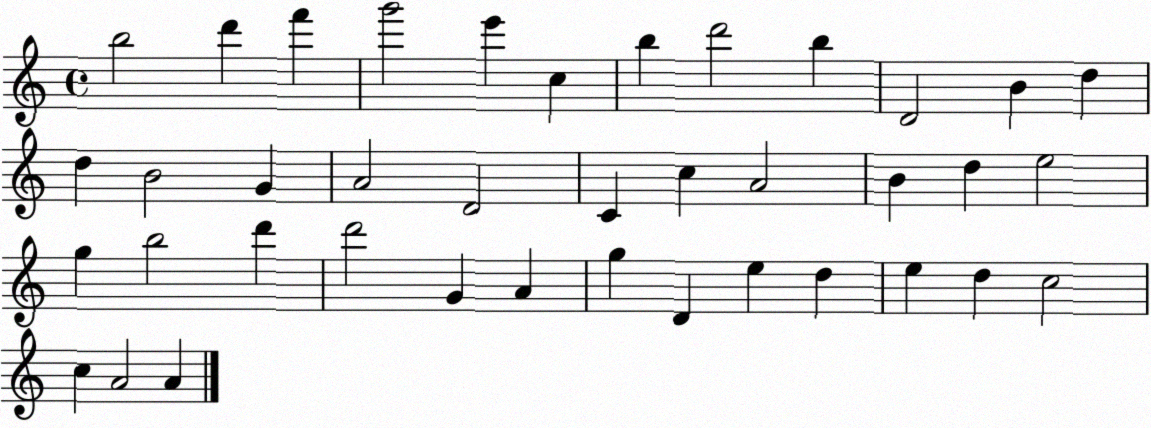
X:1
T:
M:C
L:1/8
K:C
b4 d'2 f'2 | g'4 e'2 c2 | b2 d'4 b2 | D4 B2 d2 |
d2 B4 G2 | A4 D4 | C2 c2 A4 | B2 d2 e4 |
g2 b4 d'2 | d'4 G2 A2 | g2 D2 e2 d2 | e2 d2 c4 |
c2 A4 A2 |]